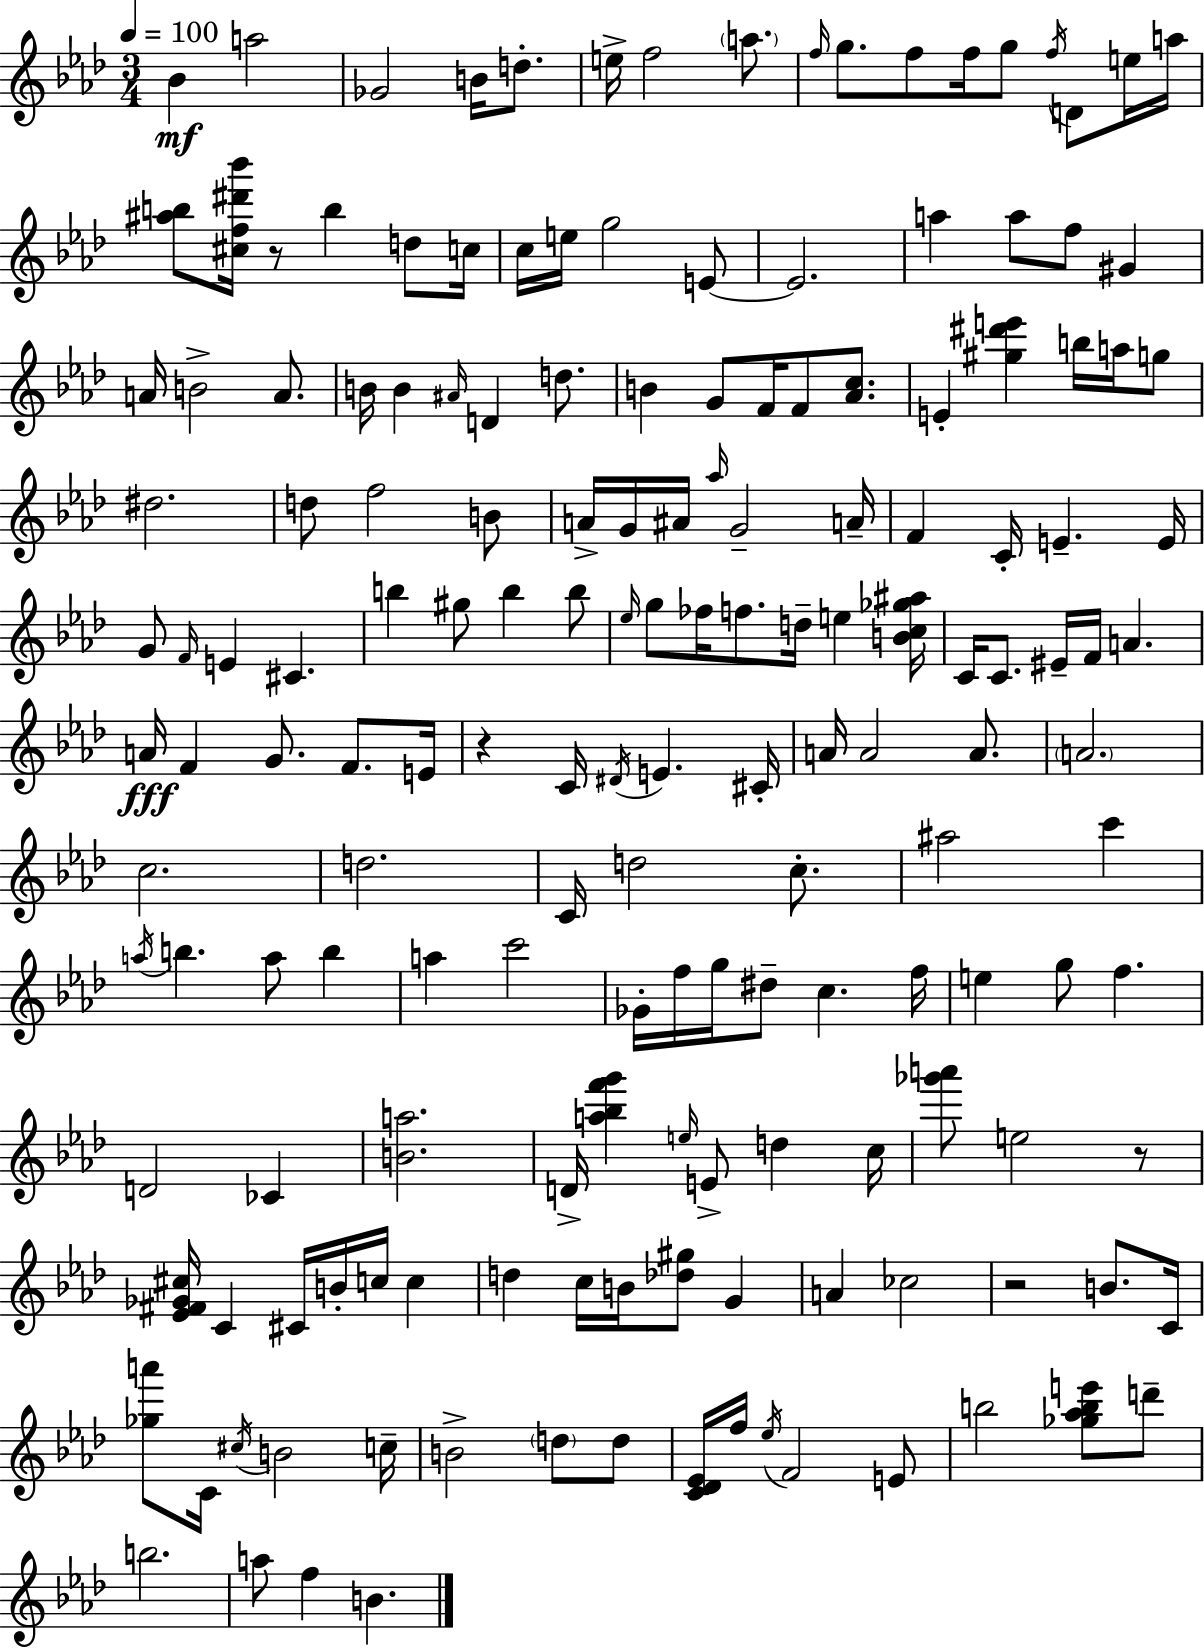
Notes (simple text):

Bb4/q A5/h Gb4/h B4/s D5/e. E5/s F5/h A5/e. {F5/s} G5/e. F5/e F5/s G5/e {F5/s} D4/e E5/s A5/s [A#5,B5]/e [C#5,F5,D#6,Bb6]/s R/e B5/q D5/e C5/s C5/s E5/s G5/h E4/e E4/h. A5/q A5/e F5/e G#4/q A4/s B4/h A4/e. B4/s B4/q {A#4/s} D4/q D5/e. B4/q G4/e F4/s F4/e [Ab4,C5]/e. E4/q [G#5,D#6,E6]/q B5/s A5/s G5/e D#5/h. D5/e F5/h B4/e A4/s G4/s A#4/s {Ab5/s} G4/h A4/s F4/q C4/s E4/q. E4/s G4/e {F4/s} E4/q C#4/q. B5/q G#5/e B5/q B5/e {Eb5/s} G5/e Fb5/s F5/e. D5/s E5/q [B4,C5,Gb5,A#5]/s C4/s C4/e. E#4/s F4/s A4/q. A4/s F4/q G4/e. F4/e. E4/s R/q C4/s {D#4/s} E4/q. C#4/s A4/s A4/h A4/e. A4/h. C5/h. D5/h. C4/s D5/h C5/e. A#5/h C6/q {A5/s} B5/q. A5/e B5/q A5/q C6/h Gb4/s F5/s G5/s D#5/e C5/q. F5/s E5/q G5/e F5/q. D4/h Cb4/q [B4,A5]/h. D4/s [A5,Bb5,F6,G6]/q {E5/s} E4/e D5/q C5/s [Gb6,A6]/e E5/h R/e [Eb4,F#4,Gb4,C#5]/s C4/q C#4/s B4/s C5/s C5/q D5/q C5/s B4/s [Db5,G#5]/e G4/q A4/q Cb5/h R/h B4/e. C4/s [Gb5,A6]/e C4/s {C#5/s} B4/h C5/s B4/h D5/e D5/e [C4,Db4,Eb4]/s F5/s {Eb5/s} F4/h E4/e B5/h [Gb5,Ab5,B5,E6]/e D6/e B5/h. A5/e F5/q B4/q.